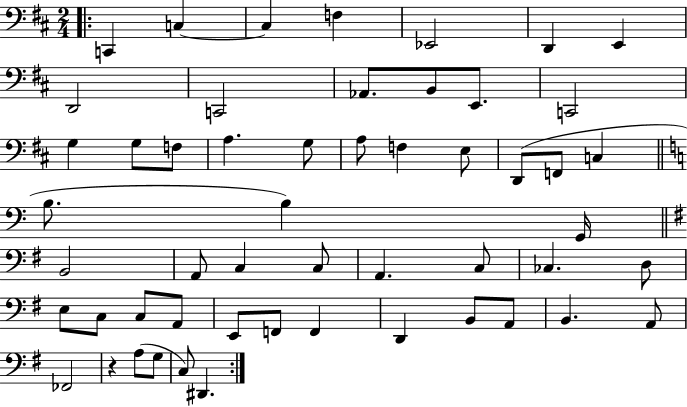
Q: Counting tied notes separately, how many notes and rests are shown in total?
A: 53